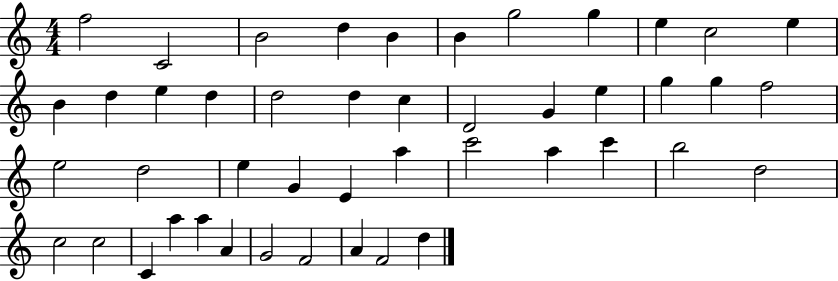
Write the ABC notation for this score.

X:1
T:
M:4/4
L:1/8
K:C
f4 C4 | B4 d2 B2 | B2 g4 g2 | e2 c4 e2 |
B2 d2 e2 d2 | d4 d2 c2 | D4 G2 e2 | g2 g2 f4 |
e4 d4 | e2 G2 E2 a2 | c'4 a2 c'2 | b4 d4 |
c4 c4 | C2 a2 a2 A2 | G4 F4 | A2 F4 d2 |]